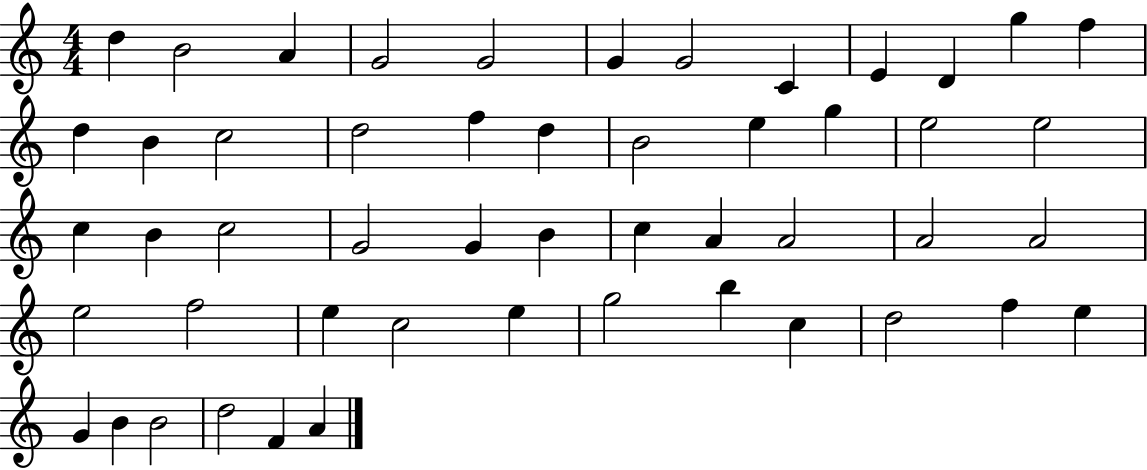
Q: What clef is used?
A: treble